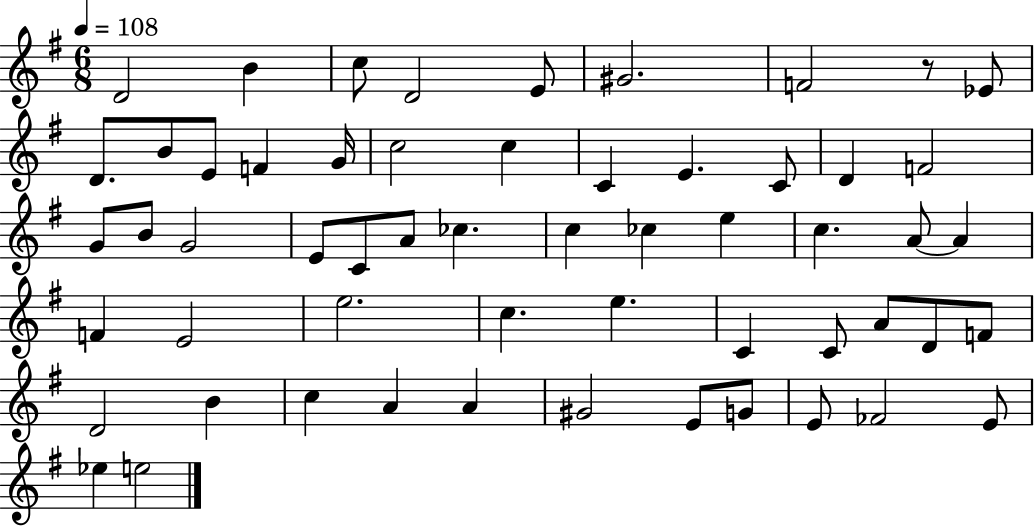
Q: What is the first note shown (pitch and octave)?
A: D4